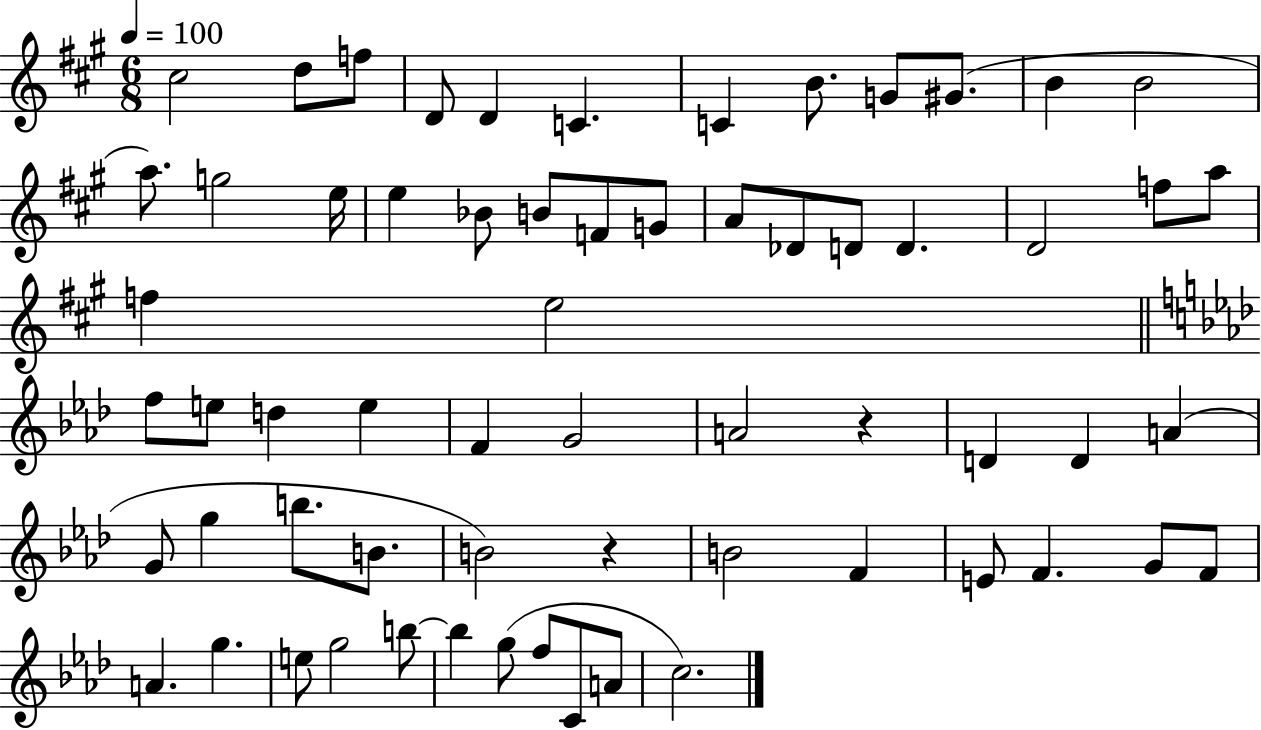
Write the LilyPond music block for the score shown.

{
  \clef treble
  \numericTimeSignature
  \time 6/8
  \key a \major
  \tempo 4 = 100
  cis''2 d''8 f''8 | d'8 d'4 c'4. | c'4 b'8. g'8 gis'8.( | b'4 b'2 | \break a''8.) g''2 e''16 | e''4 bes'8 b'8 f'8 g'8 | a'8 des'8 d'8 d'4. | d'2 f''8 a''8 | \break f''4 e''2 | \bar "||" \break \key aes \major f''8 e''8 d''4 e''4 | f'4 g'2 | a'2 r4 | d'4 d'4 a'4( | \break g'8 g''4 b''8. b'8. | b'2) r4 | b'2 f'4 | e'8 f'4. g'8 f'8 | \break a'4. g''4. | e''8 g''2 b''8~ | b''4 g''8( f''8 c'8 a'8 | c''2.) | \break \bar "|."
}